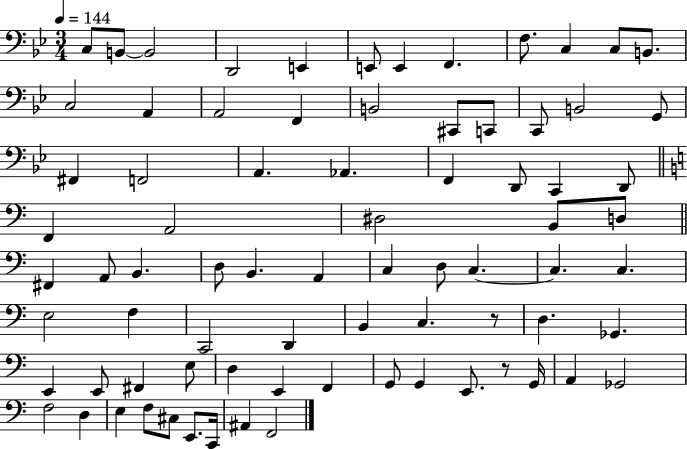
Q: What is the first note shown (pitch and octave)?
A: C3